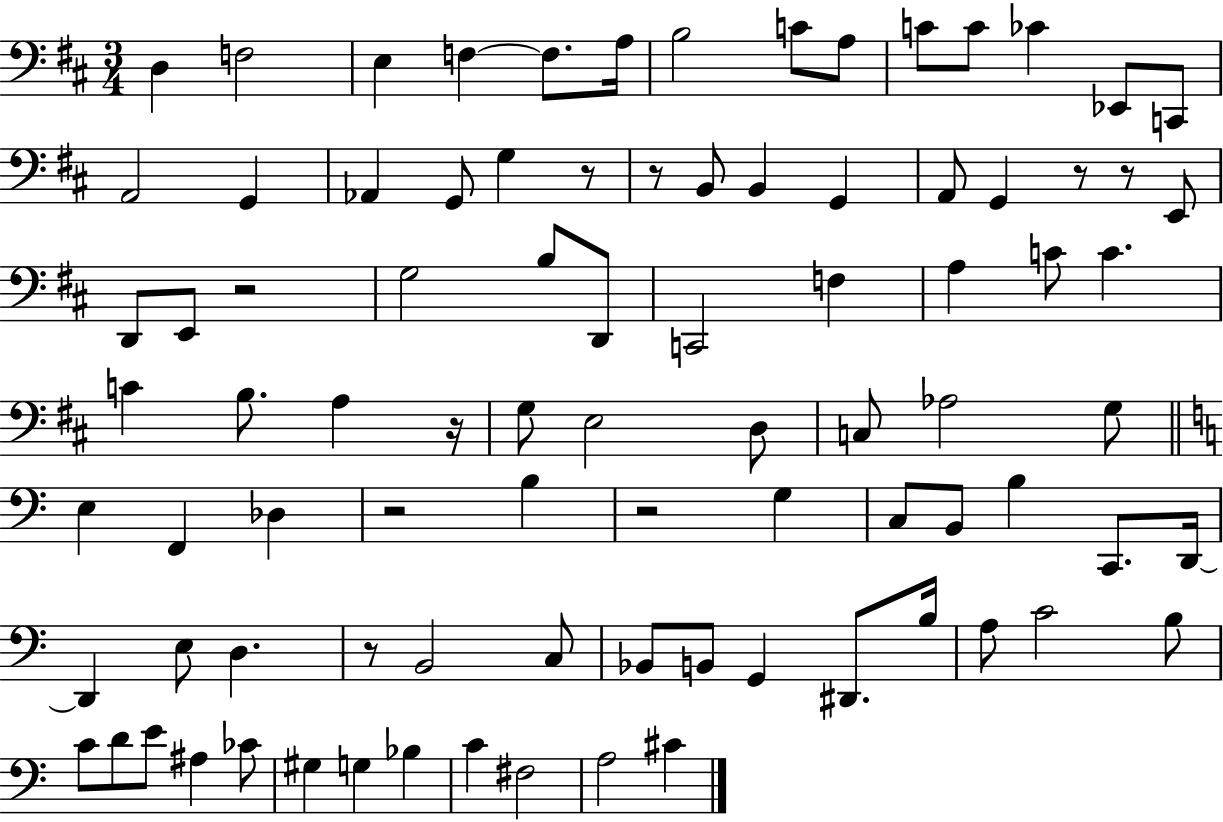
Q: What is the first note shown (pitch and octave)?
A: D3